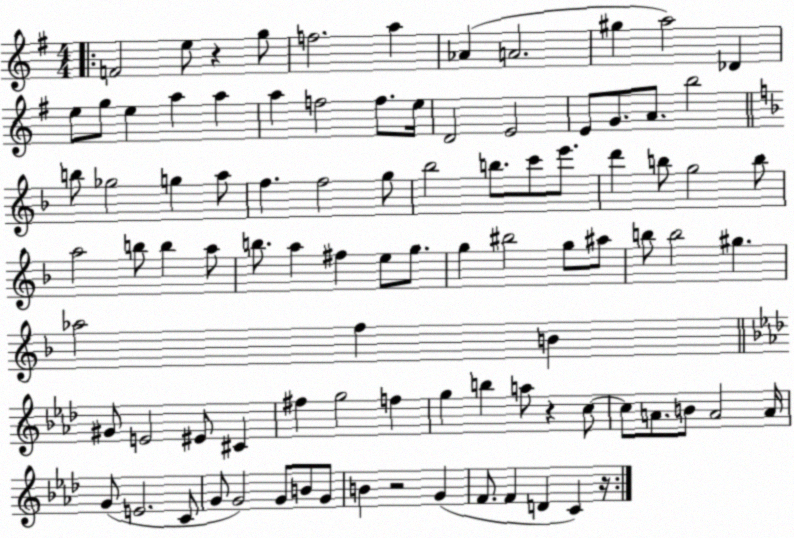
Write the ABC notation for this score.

X:1
T:
M:4/4
L:1/8
K:G
|: =F4 e z2 g | =f6 a2 | (_A2 =A6 | ^g2 a4) _D2 |
e g e2 a2 a2 | a2 =f4 =f3/2 e/2 | D4 E4 | E G3/2 A3/2 b4 ||
K:F
=b _g4 =g2 a | f3 f4 g | b4 =b3/2 c' e'3/2 | d'2 =b g4 =b |
a4 =b =b2 a | =b3/2 a2 ^f2 e g3/2 | g2 ^b4 g ^a | =b =b4 ^g3 |
_a4 f2 =B2 ||
K:Fm
^G =E4 ^E ^C2 | ^f2 g4 =f2 | g2 =b2 =a z2 c- | c =A3/2 =B =A4 =A/2 |
(G =E6 C | G G4) G =B G | =B2 z4 (G2 | F3/2 F2 =D2 C2) z/2 :|